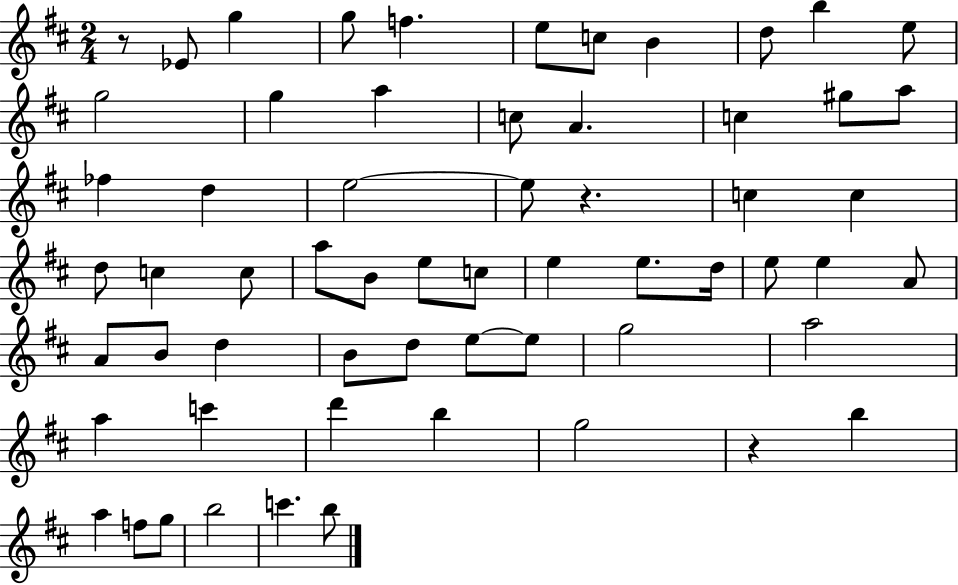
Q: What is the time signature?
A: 2/4